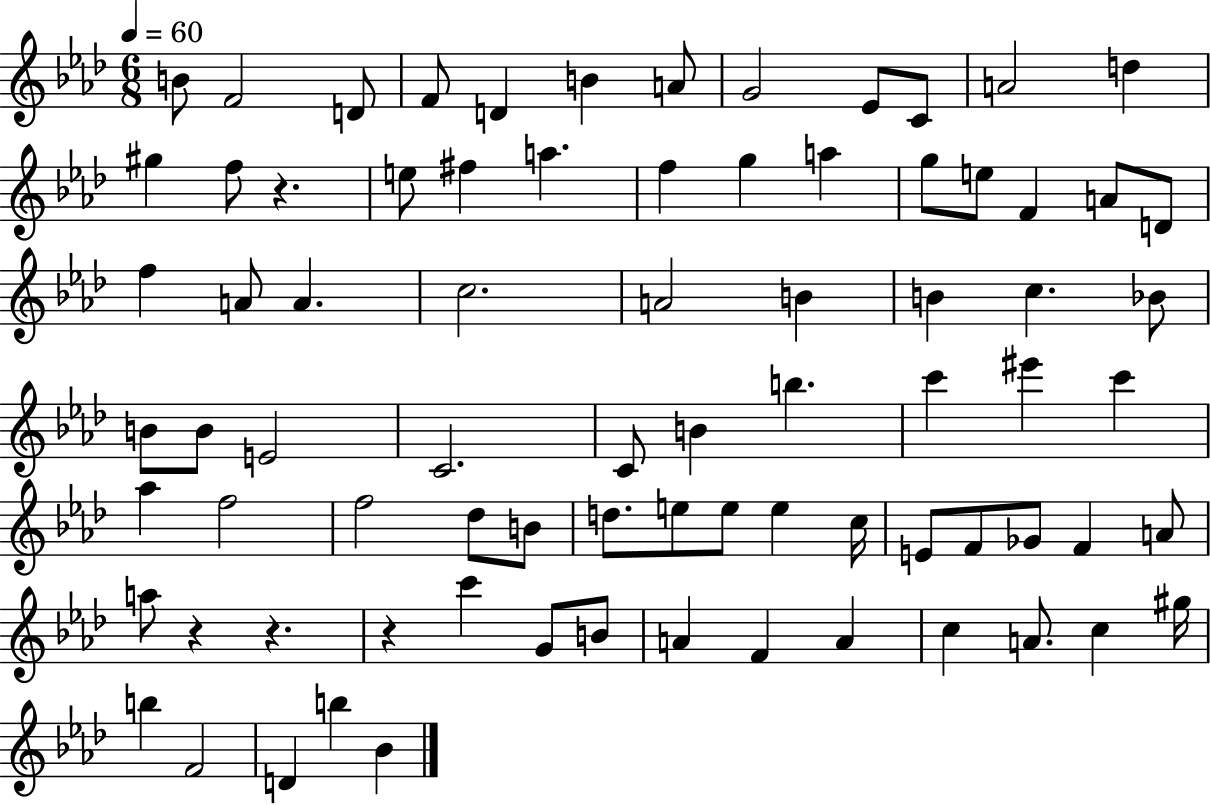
{
  \clef treble
  \numericTimeSignature
  \time 6/8
  \key aes \major
  \tempo 4 = 60
  b'8 f'2 d'8 | f'8 d'4 b'4 a'8 | g'2 ees'8 c'8 | a'2 d''4 | \break gis''4 f''8 r4. | e''8 fis''4 a''4. | f''4 g''4 a''4 | g''8 e''8 f'4 a'8 d'8 | \break f''4 a'8 a'4. | c''2. | a'2 b'4 | b'4 c''4. bes'8 | \break b'8 b'8 e'2 | c'2. | c'8 b'4 b''4. | c'''4 eis'''4 c'''4 | \break aes''4 f''2 | f''2 des''8 b'8 | d''8. e''8 e''8 e''4 c''16 | e'8 f'8 ges'8 f'4 a'8 | \break a''8 r4 r4. | r4 c'''4 g'8 b'8 | a'4 f'4 a'4 | c''4 a'8. c''4 gis''16 | \break b''4 f'2 | d'4 b''4 bes'4 | \bar "|."
}